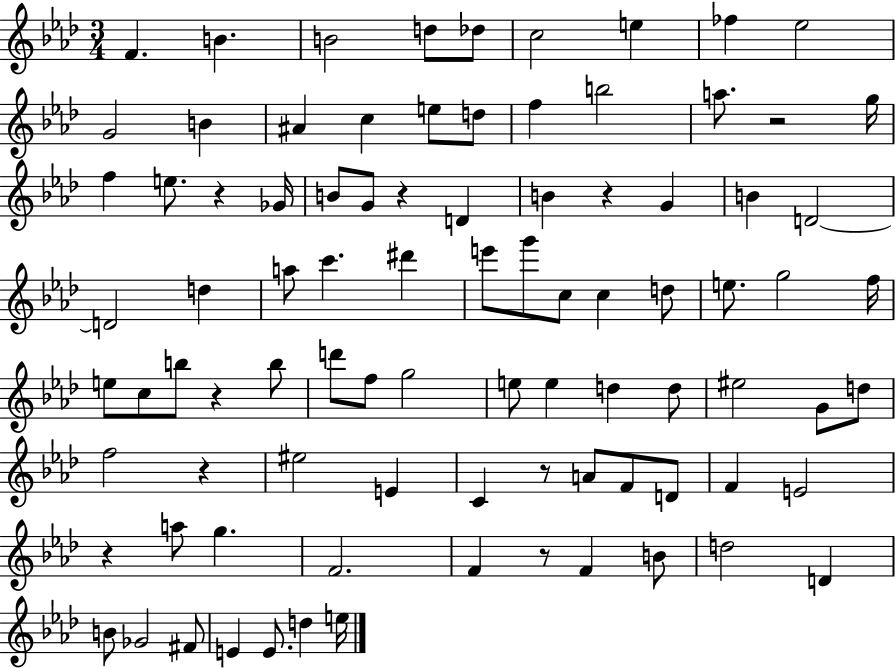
F4/q. B4/q. B4/h D5/e Db5/e C5/h E5/q Fb5/q Eb5/h G4/h B4/q A#4/q C5/q E5/e D5/e F5/q B5/h A5/e. R/h G5/s F5/q E5/e. R/q Gb4/s B4/e G4/e R/q D4/q B4/q R/q G4/q B4/q D4/h D4/h D5/q A5/e C6/q. D#6/q E6/e G6/e C5/e C5/q D5/e E5/e. G5/h F5/s E5/e C5/e B5/e R/q B5/e D6/e F5/e G5/h E5/e E5/q D5/q D5/e E#5/h G4/e D5/e F5/h R/q E#5/h E4/q C4/q R/e A4/e F4/e D4/e F4/q E4/h R/q A5/e G5/q. F4/h. F4/q R/e F4/q B4/e D5/h D4/q B4/e Gb4/h F#4/e E4/q E4/e. D5/q E5/s